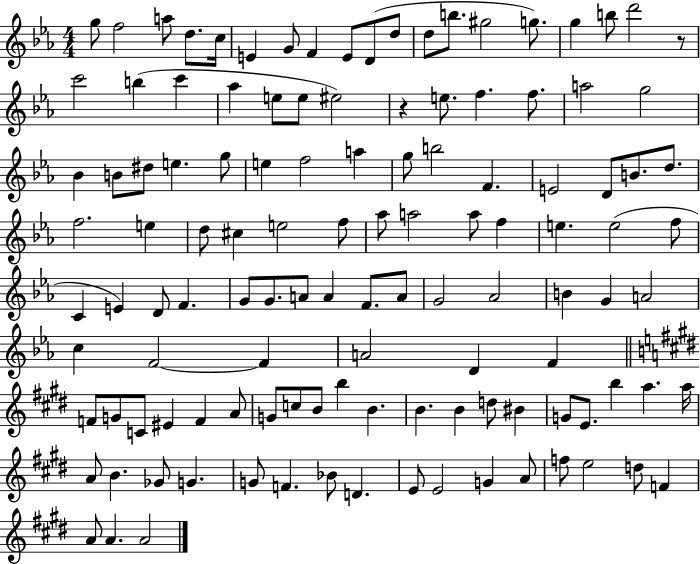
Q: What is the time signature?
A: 4/4